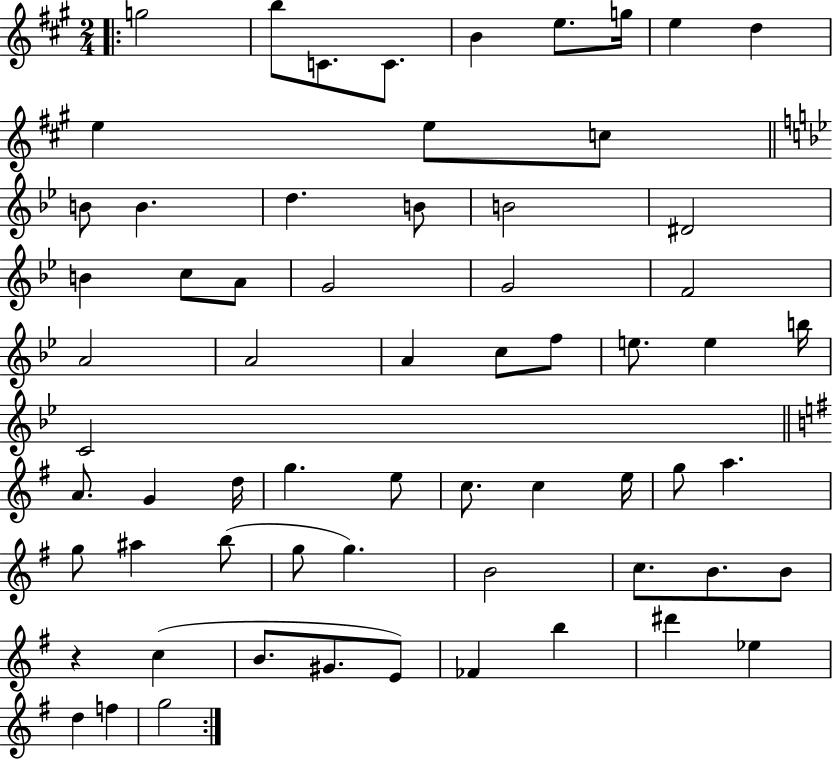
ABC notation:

X:1
T:
M:2/4
L:1/8
K:A
|: =g4 | b =C3/2 =C3/2 | B2 e3/2 =g/2 | e2 d2 |
e2 e =c ||
K:Gm
=B =B3 | d3 =B | =B4 | ^D4 |
=B2 c A | G4 | G4 | F4 |
A4 | A4 | A2 c f | =e3/2 =e2 =b/2 |
C4 ||
K:Em
A3/2 G2 d/2 | g3 e | c3/2 c2 e/2 | g a3 |
g ^a2 (b | g g3) | B4 | c3/2 B3/2 B |
z2 (c2 | B3/2 ^G3/2 E) | _F2 b2 | ^d'2 _e2 |
d2 =f2 | g4 :|